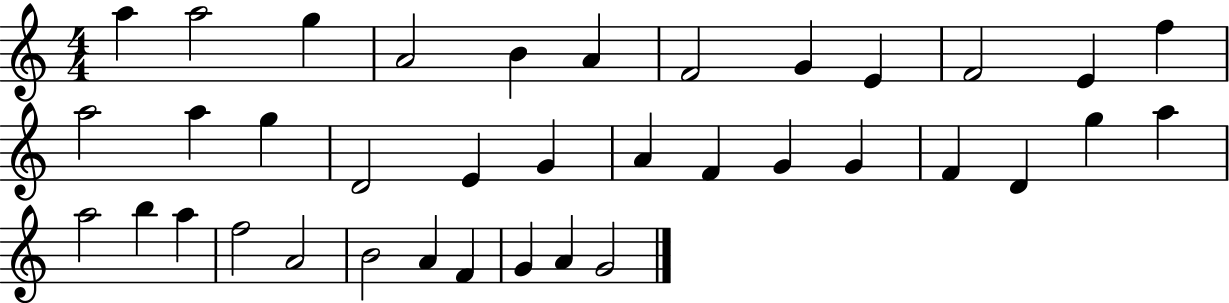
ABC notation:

X:1
T:
M:4/4
L:1/8
K:C
a2 a4 g2 | A4 B2 A2 | F4 G2 E2 | F4 E2 f2 |
a4 a2 g2 | D4 E2 G2 | A2 F2 G2 G2 | F2 D2 g2 a2 |
a4 b2 a2 | f4 A4 | B4 A2 F2 | G2 A2 G4 |]